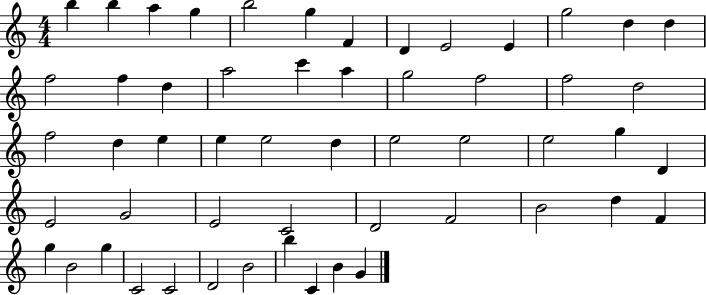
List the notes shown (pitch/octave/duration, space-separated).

B5/q B5/q A5/q G5/q B5/h G5/q F4/q D4/q E4/h E4/q G5/h D5/q D5/q F5/h F5/q D5/q A5/h C6/q A5/q G5/h F5/h F5/h D5/h F5/h D5/q E5/q E5/q E5/h D5/q E5/h E5/h E5/h G5/q D4/q E4/h G4/h E4/h C4/h D4/h F4/h B4/h D5/q F4/q G5/q B4/h G5/q C4/h C4/h D4/h B4/h B5/q C4/q B4/q G4/q